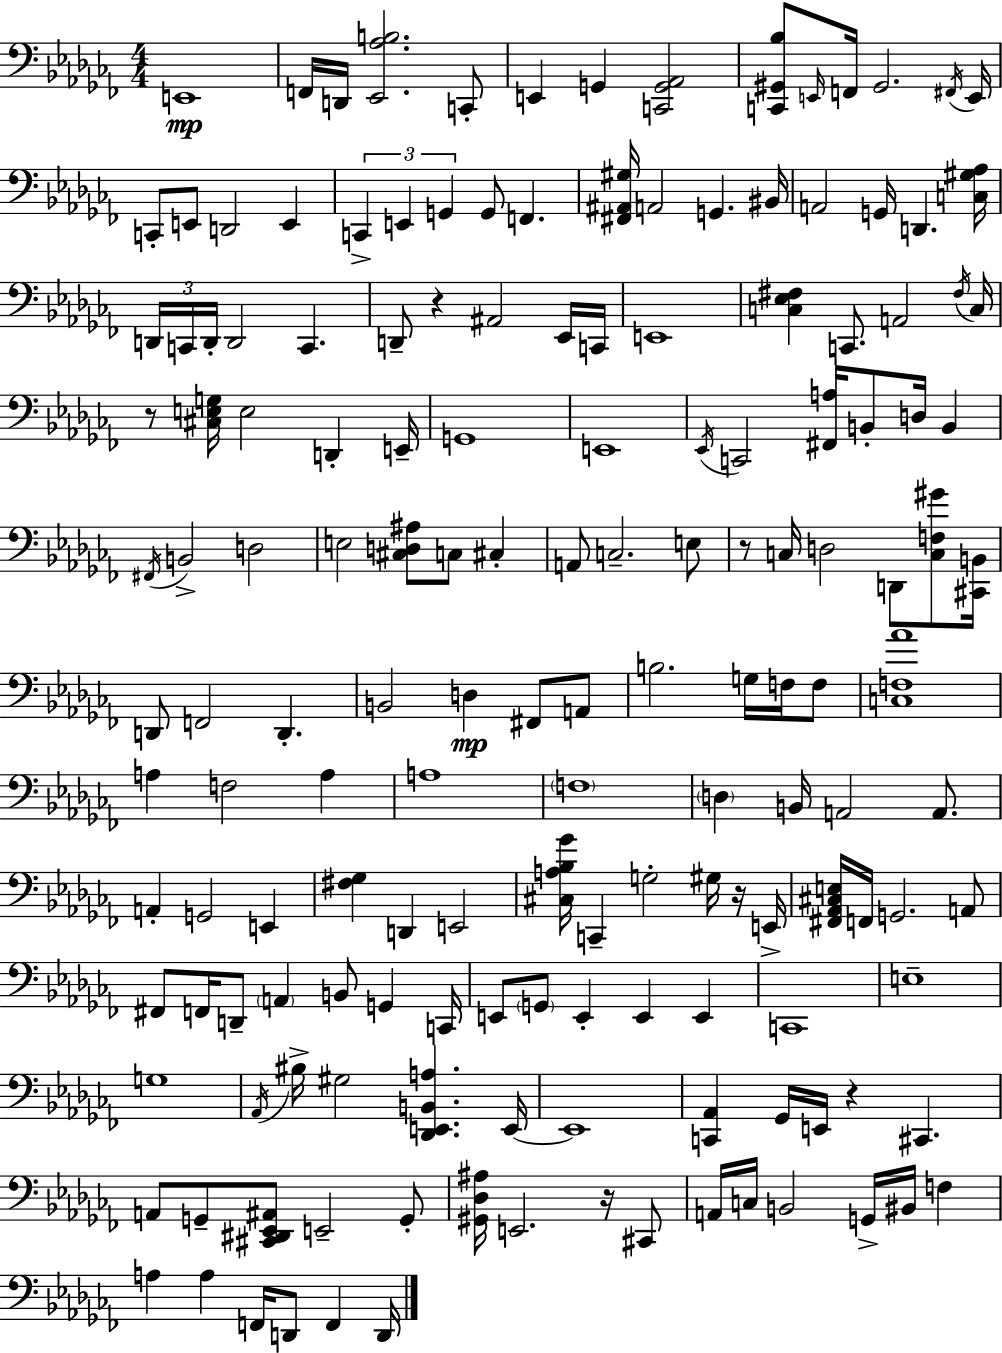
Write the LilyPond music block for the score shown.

{
  \clef bass
  \numericTimeSignature
  \time 4/4
  \key aes \minor
  e,1\mp | f,16 d,16 <ees, aes b>2. c,8-. | e,4 g,4 <c, g, aes,>2 | <c, gis, bes>8 \grace { e,16 } f,16 gis,2. \acciaccatura { fis,16 } e,16 | \break c,8-. e,8 d,2 e,4 | \tuplet 3/2 { c,4-> e,4 g,4 } g,8 f,4. | <fis, ais, gis>16 a,2 g,4. bis,16 | a,2 g,16 d,4. <c gis aes>16 | \break \tuplet 3/2 { d,16 c,16 d,16-. } d,2 c,4. | d,8-- r4 ais,2 ees,16 c,16 | e,1 | <c ees fis>4 c,8. a,2 \acciaccatura { fis16 } c16 | \break r8 <cis e g>16 e2 d,4-. e,16-- | g,1 | e,1 | \acciaccatura { ees,16 } c,2 <fis, a>16 b,8-. d16 b,4 | \break \acciaccatura { fis,16 } b,2-> d2 | e2 <cis d ais>8 c8 cis4-. | a,8 c2.-- e8 | r8 c16 d2 d,8 <c f gis'>8 <cis, b,>16 | \break d,8 f,2 d,4.-. | b,2 d4\mp fis,8 a,8 | b2. g16 f16 f8 | <c f aes'>1 | \break a4 f2 a4 | a1 | \parenthesize f1 | \parenthesize d4 b,16 a,2 a,8. | \break a,4-. g,2 e,4 | <fis ges>4 d,4 e,2 | <cis a bes ges'>16 c,4-- g2-. gis16 r16 e,16-> | <fis, aes, cis e>16 f,16 g,2. a,8 | \break fis,8 f,16 d,8-- \parenthesize a,4 b,8 g,4 c,16 | e,8 \parenthesize g,8 e,4-. e,4 e,4 | c,1 | e1-- | \break g1 | \acciaccatura { aes,16 } bis16-> gis2 <des, e, b, a>4. e,16~ | e,1 | <c, aes,>4 ges,16 e,16 r4 cis,4. | \break a,8 g,8-- <cis, dis, ees, ais,>8 e,2-- g,8-. | <gis, des ais>16 e,2. r16 cis,8 | a,16 c16 b,2 g,16-> bis,16 f4 | a4 a4 f,16 d,8 f,4 d,16 | \break \bar "|."
}